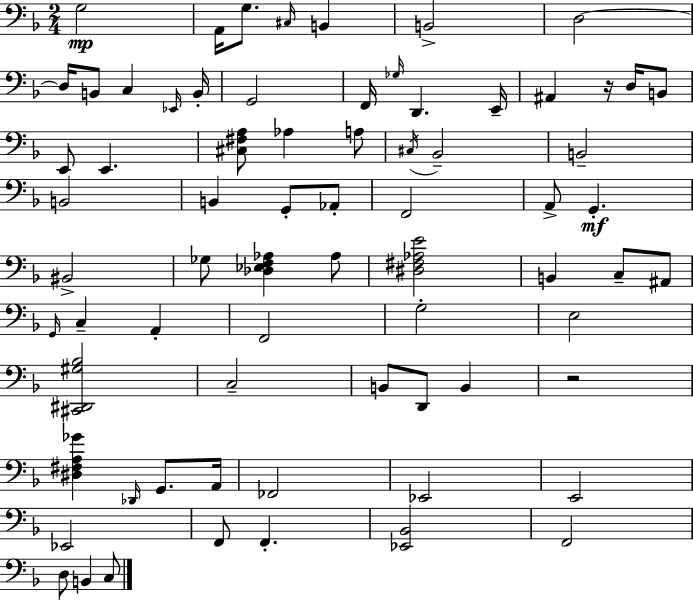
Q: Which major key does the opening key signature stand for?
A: F major